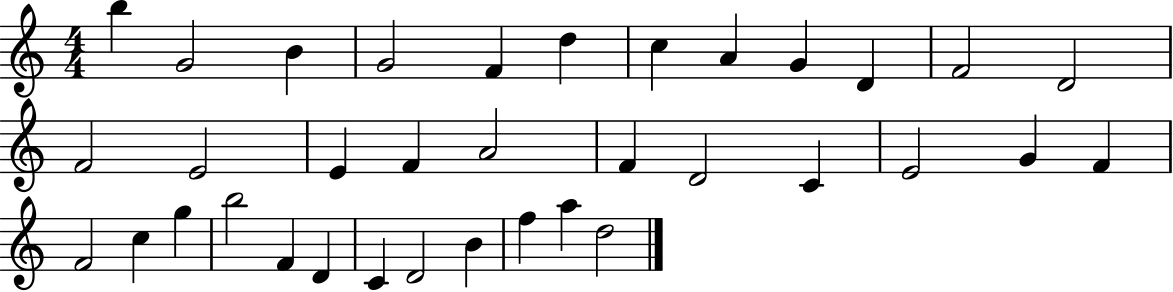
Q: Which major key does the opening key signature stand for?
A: C major